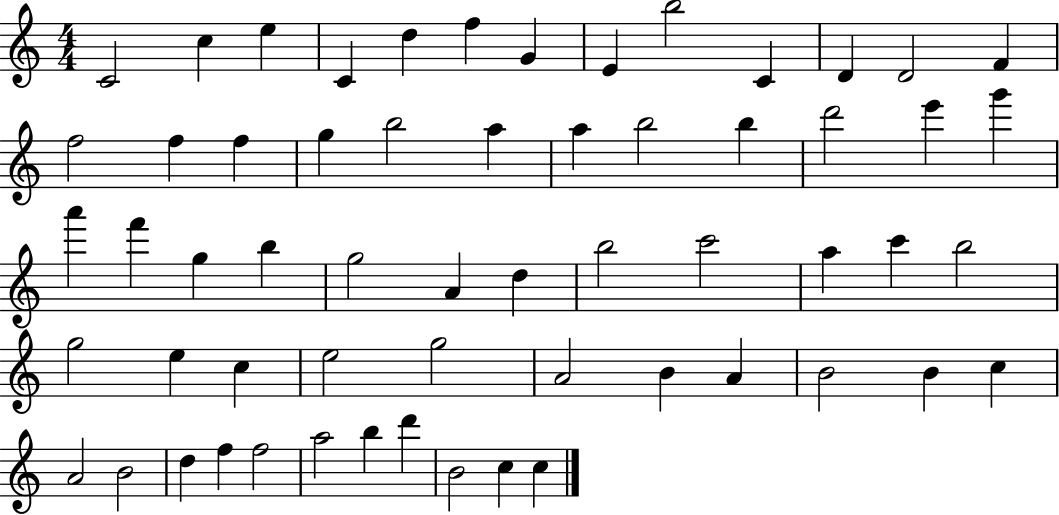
C4/h C5/q E5/q C4/q D5/q F5/q G4/q E4/q B5/h C4/q D4/q D4/h F4/q F5/h F5/q F5/q G5/q B5/h A5/q A5/q B5/h B5/q D6/h E6/q G6/q A6/q F6/q G5/q B5/q G5/h A4/q D5/q B5/h C6/h A5/q C6/q B5/h G5/h E5/q C5/q E5/h G5/h A4/h B4/q A4/q B4/h B4/q C5/q A4/h B4/h D5/q F5/q F5/h A5/h B5/q D6/q B4/h C5/q C5/q